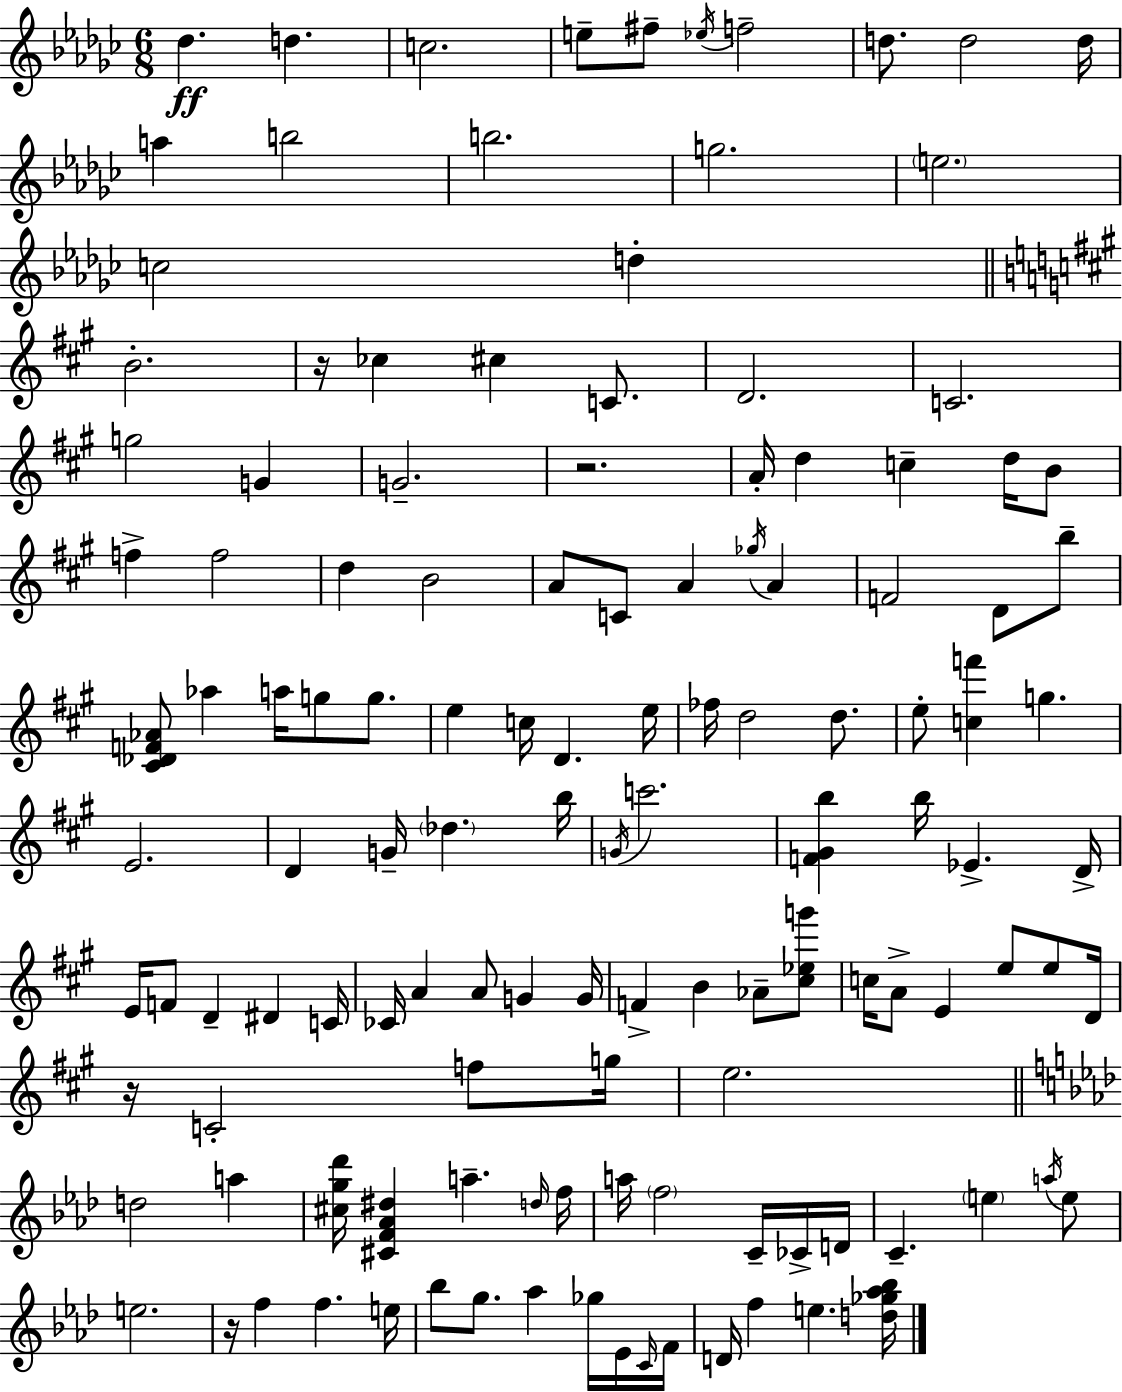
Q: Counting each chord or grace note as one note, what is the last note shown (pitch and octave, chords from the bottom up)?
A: [D5,Gb5,Ab5,Bb5]